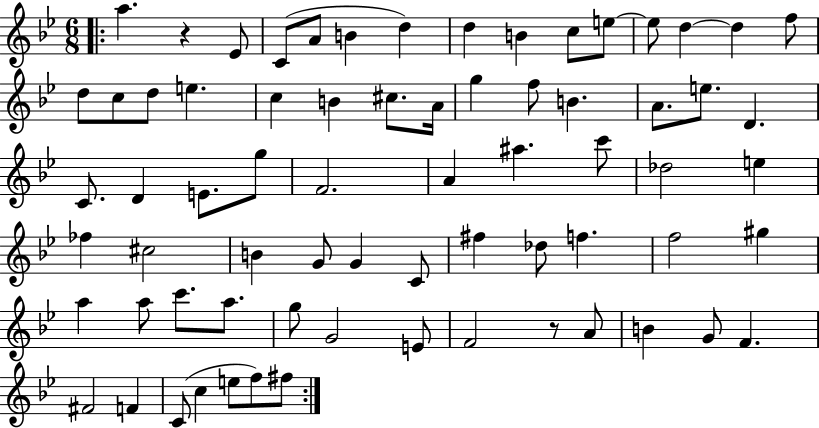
A5/q. R/q Eb4/e C4/e A4/e B4/q D5/q D5/q B4/q C5/e E5/e E5/e D5/q D5/q F5/e D5/e C5/e D5/e E5/q. C5/q B4/q C#5/e. A4/s G5/q F5/e B4/q. A4/e. E5/e. D4/q. C4/e. D4/q E4/e. G5/e F4/h. A4/q A#5/q. C6/e Db5/h E5/q Fb5/q C#5/h B4/q G4/e G4/q C4/e F#5/q Db5/e F5/q. F5/h G#5/q A5/q A5/e C6/e. A5/e. G5/e G4/h E4/e F4/h R/e A4/e B4/q G4/e F4/q. F#4/h F4/q C4/e C5/q E5/e F5/e F#5/e